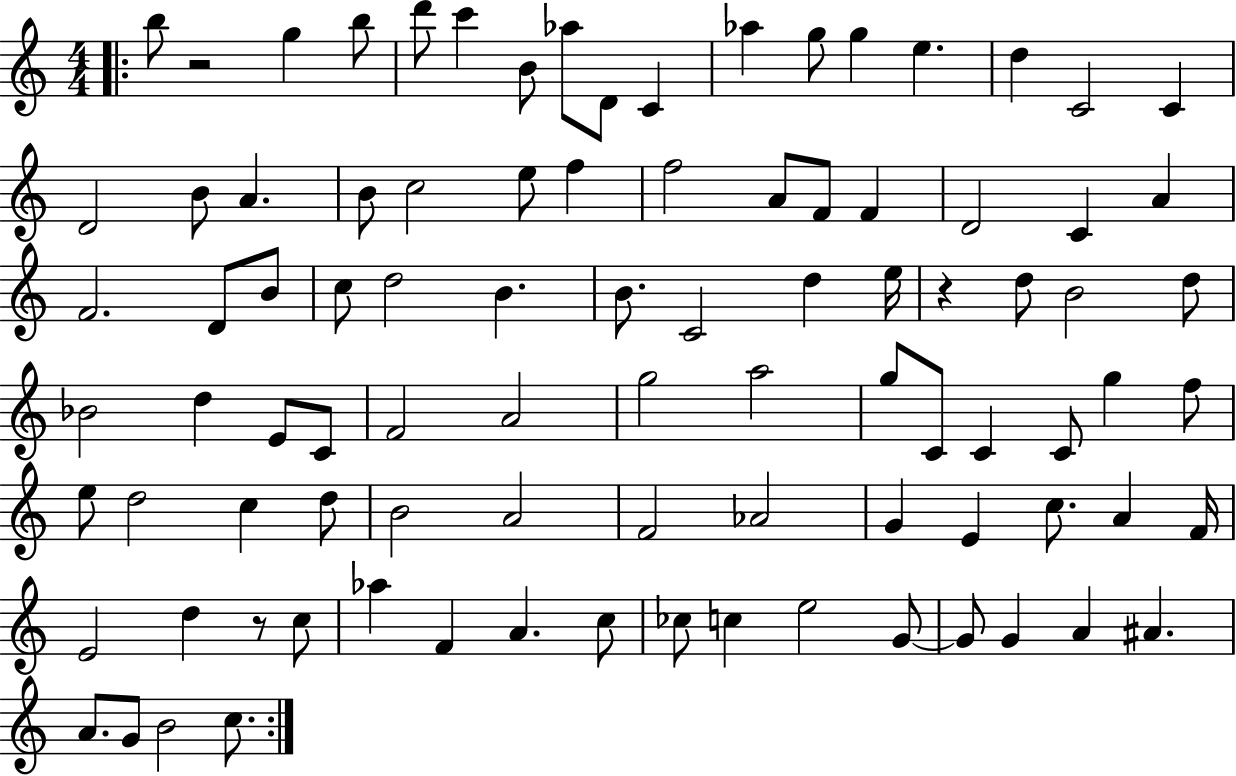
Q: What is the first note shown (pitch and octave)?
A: B5